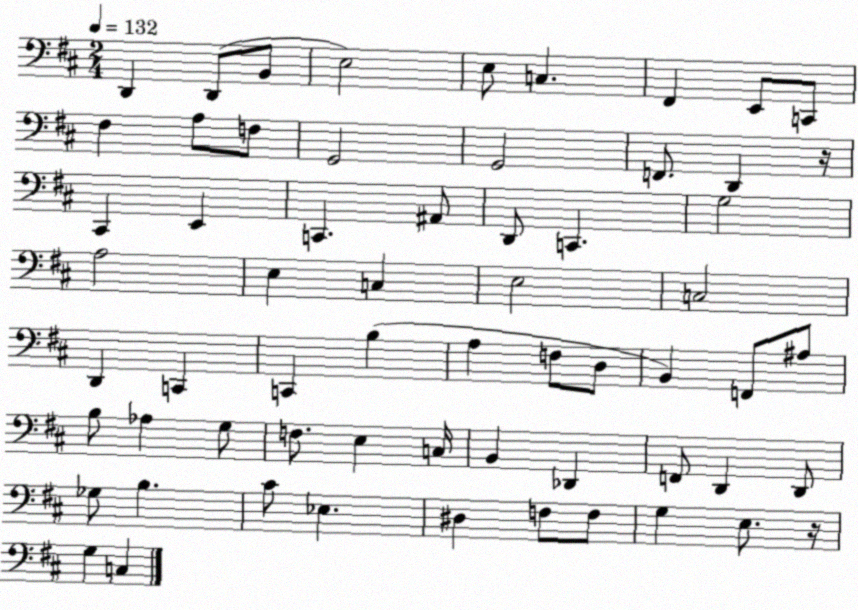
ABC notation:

X:1
T:
M:2/4
L:1/8
Q:1/4=132
K:D clef=bass
D,,2 (D,, B,, | E,4) | E, =C,3 | F,,2 E,, =C,, |
F,2 A, =F, | G,,4 | G,,4 | =F,,3/2 D,,2 z/2 |
C,,2 E,,2 | =C,,3 ^A,, | D,, =C,,3 | G,4 |
A,4 | E,2 =C,2 | E,4 | =C,4 |
D,,2 =C,,2 | =C,,2 (B,2 | A,2 =F, D, | B,,2) =F,, ^A, |
B, _A,2 G, | =F,3/2 E,2 =C,/2 | B,,2 _D,,2 | =F,, D,,2 D,, |
_G, B,3 | C _E,3 | ^D,2 =F, =F, | G,2 E,3/2 z/2 |
G,2 =C,2 |]